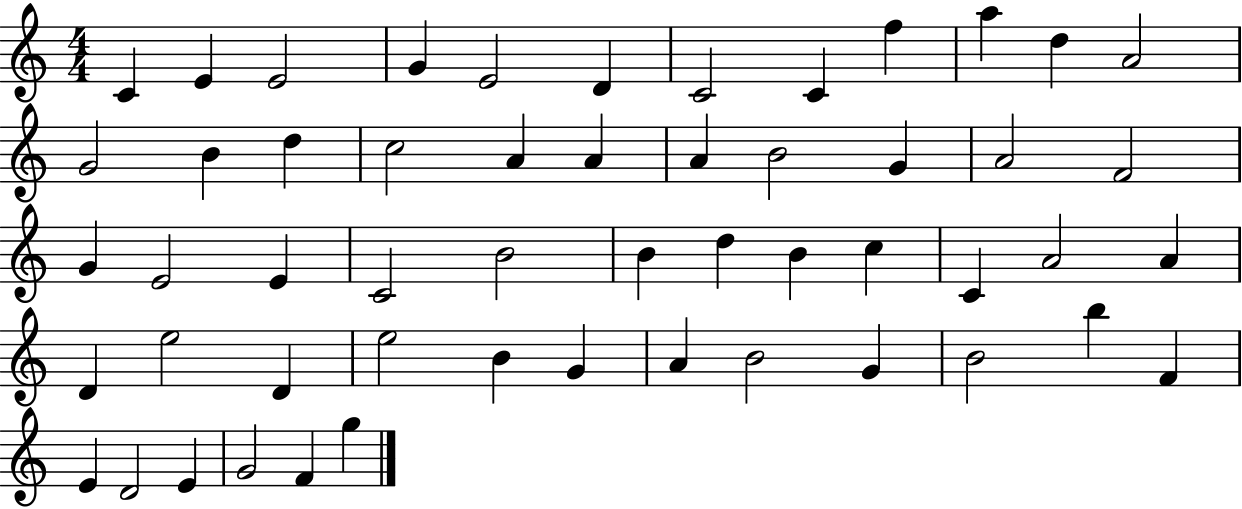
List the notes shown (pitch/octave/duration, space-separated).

C4/q E4/q E4/h G4/q E4/h D4/q C4/h C4/q F5/q A5/q D5/q A4/h G4/h B4/q D5/q C5/h A4/q A4/q A4/q B4/h G4/q A4/h F4/h G4/q E4/h E4/q C4/h B4/h B4/q D5/q B4/q C5/q C4/q A4/h A4/q D4/q E5/h D4/q E5/h B4/q G4/q A4/q B4/h G4/q B4/h B5/q F4/q E4/q D4/h E4/q G4/h F4/q G5/q